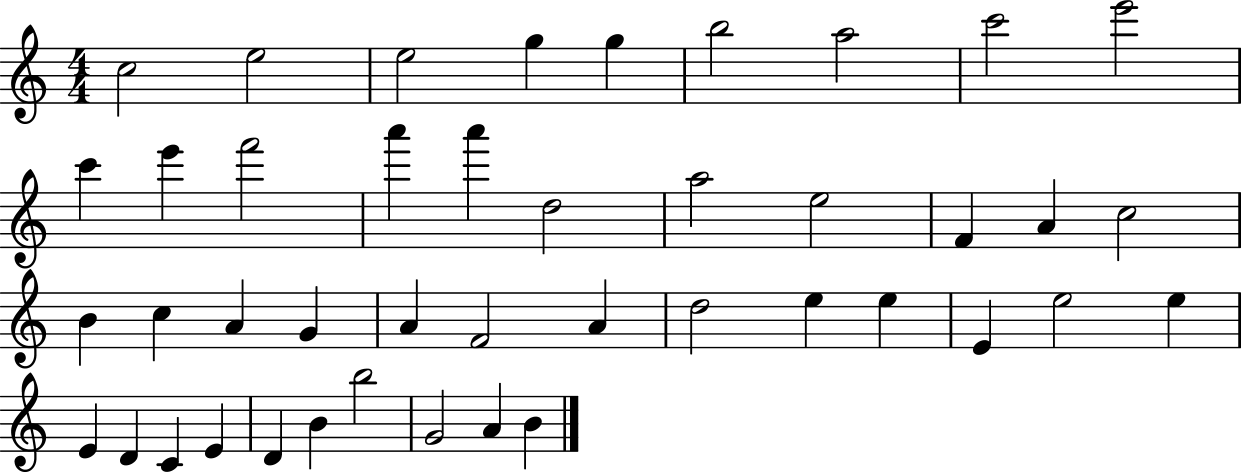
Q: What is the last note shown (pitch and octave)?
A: B4